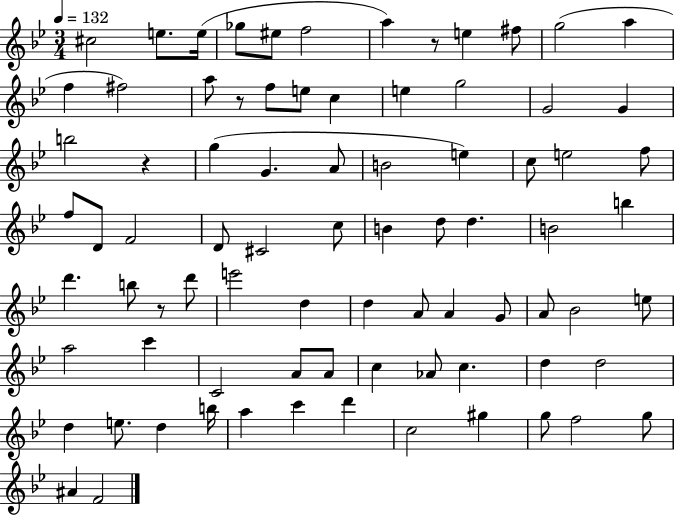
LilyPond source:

{
  \clef treble
  \numericTimeSignature
  \time 3/4
  \key bes \major
  \tempo 4 = 132
  cis''2 e''8. e''16( | ges''8 eis''8 f''2 | a''4) r8 e''4 fis''8 | g''2( a''4 | \break f''4 fis''2) | a''8 r8 f''8 e''8 c''4 | e''4 g''2 | g'2 g'4 | \break b''2 r4 | g''4( g'4. a'8 | b'2 e''4) | c''8 e''2 f''8 | \break f''8 d'8 f'2 | d'8 cis'2 c''8 | b'4 d''8 d''4. | b'2 b''4 | \break d'''4. b''8 r8 d'''8 | e'''2 d''4 | d''4 a'8 a'4 g'8 | a'8 bes'2 e''8 | \break a''2 c'''4 | c'2 a'8 a'8 | c''4 aes'8 c''4. | d''4 d''2 | \break d''4 e''8. d''4 b''16 | a''4 c'''4 d'''4 | c''2 gis''4 | g''8 f''2 g''8 | \break ais'4 f'2 | \bar "|."
}